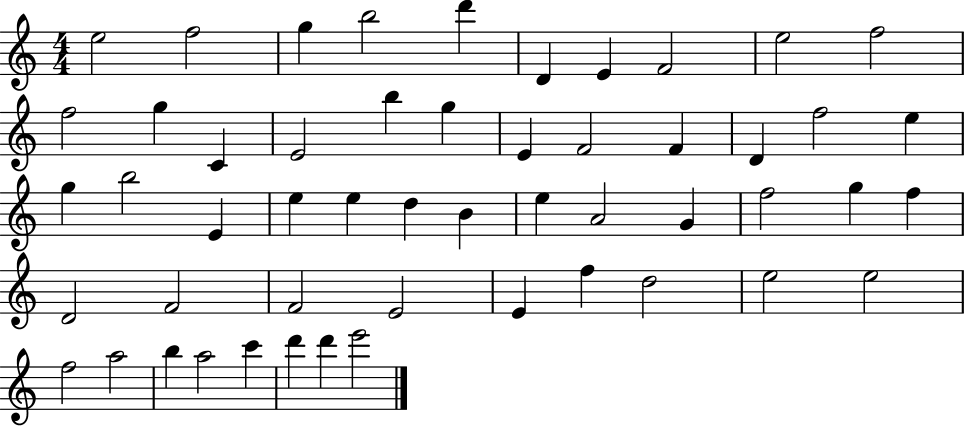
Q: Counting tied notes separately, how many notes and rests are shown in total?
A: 52